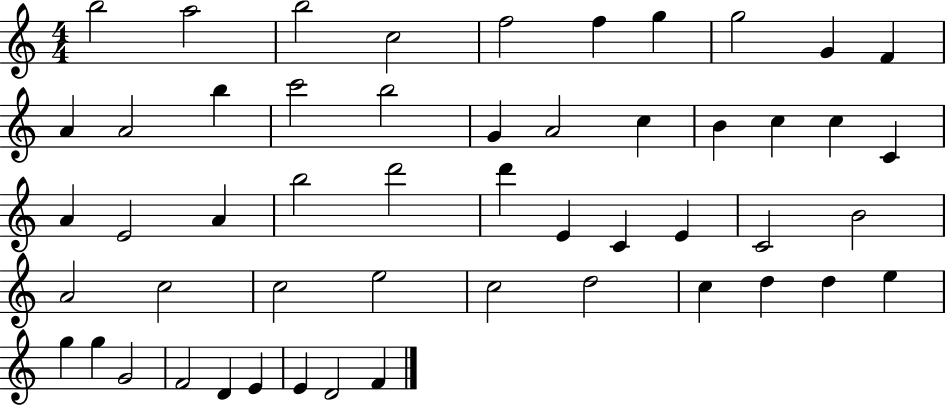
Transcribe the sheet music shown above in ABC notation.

X:1
T:
M:4/4
L:1/8
K:C
b4 a4 | b4 c4 | f4 f2 g2 | g4 G2 F2 |
A2 A4 b2 | c'4 b4 | G2 A4 c2 | B2 c2 c2 C2 |
A2 E4 A2 | b4 d'4 | d'2 E2 C2 E2 | C4 B4 |
A4 c4 | c4 e4 | c4 d4 | c2 d2 d2 e2 |
g2 g2 G4 | F4 D2 E2 | E2 D4 F2 |]